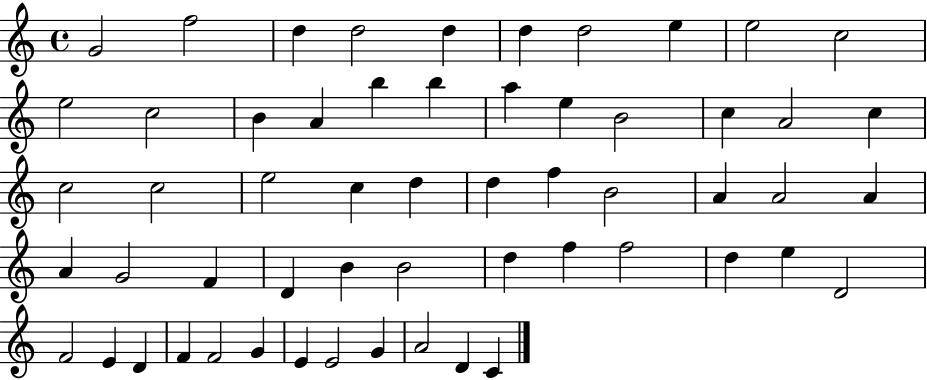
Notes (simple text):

G4/h F5/h D5/q D5/h D5/q D5/q D5/h E5/q E5/h C5/h E5/h C5/h B4/q A4/q B5/q B5/q A5/q E5/q B4/h C5/q A4/h C5/q C5/h C5/h E5/h C5/q D5/q D5/q F5/q B4/h A4/q A4/h A4/q A4/q G4/h F4/q D4/q B4/q B4/h D5/q F5/q F5/h D5/q E5/q D4/h F4/h E4/q D4/q F4/q F4/h G4/q E4/q E4/h G4/q A4/h D4/q C4/q